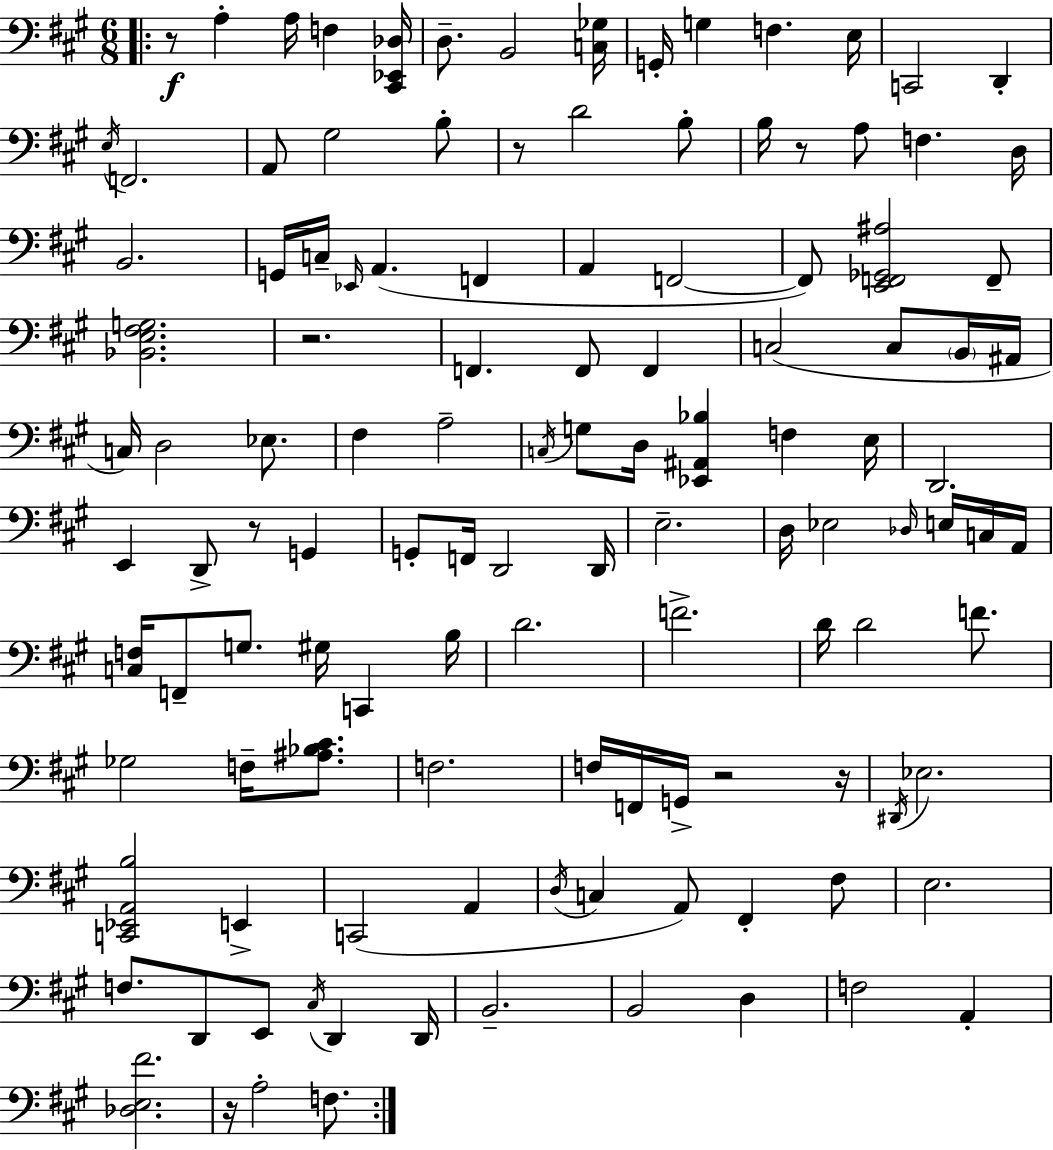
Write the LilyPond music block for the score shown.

{
  \clef bass
  \numericTimeSignature
  \time 6/8
  \key a \major
  \repeat volta 2 { \bar ".|:" r8\f a4-. a16 f4 <cis, ees, des>16 | d8.-- b,2 <c ges>16 | g,16-. g4 f4. e16 | c,2 d,4-. | \break \acciaccatura { e16 } f,2. | a,8 gis2 b8-. | r8 d'2 b8-. | b16 r8 a8 f4. d16 | \break b,2. | g,16 c16-- \grace { ees,16 } a,4.( f,4 | a,4 f,2~ | f,8) <e, f, ges, ais>2 f,8-- | \break <bes, e fis g>2. | r2. | f,4. f,8 f,4 | c2( c8 \parenthesize b,16 ais,16 | \break c16) d2 ees8. | fis4 a2-- | \acciaccatura { c16 } g8 d16 <ees, ais, bes>4 f4 e16 | d,2. | \break e,4 d,8-> r8 g,4 | g,8-. f,16 d,2 d,16 | e2.-- | d16 ees2 \grace { des16 } e16 c16 a,16 | \break <c f>16 f,8-- g8. gis16 c,4 b16 | d'2. | f'2.-> | d'16 d'2 f'8. | \break ges2 f16-- <ais bes cis'>8. | f2. | f16 f,16 g,16-> r2 r16 | \acciaccatura { dis,16 } ees2. | \break <c, ees, a, b>2 e,4-> | c,2( a,4 | \acciaccatura { d16 } c4 a,8) fis,4-. fis8 | e2. | \break f8. d,8 e,8 \acciaccatura { cis16 } d,4 d,16 | b,2.-- | b,2 d4 | f2 a,4-. | \break <des e fis'>2. | r16 a2-. f8. | }
}